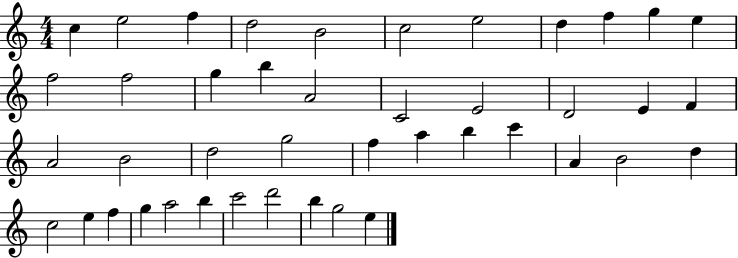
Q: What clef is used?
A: treble